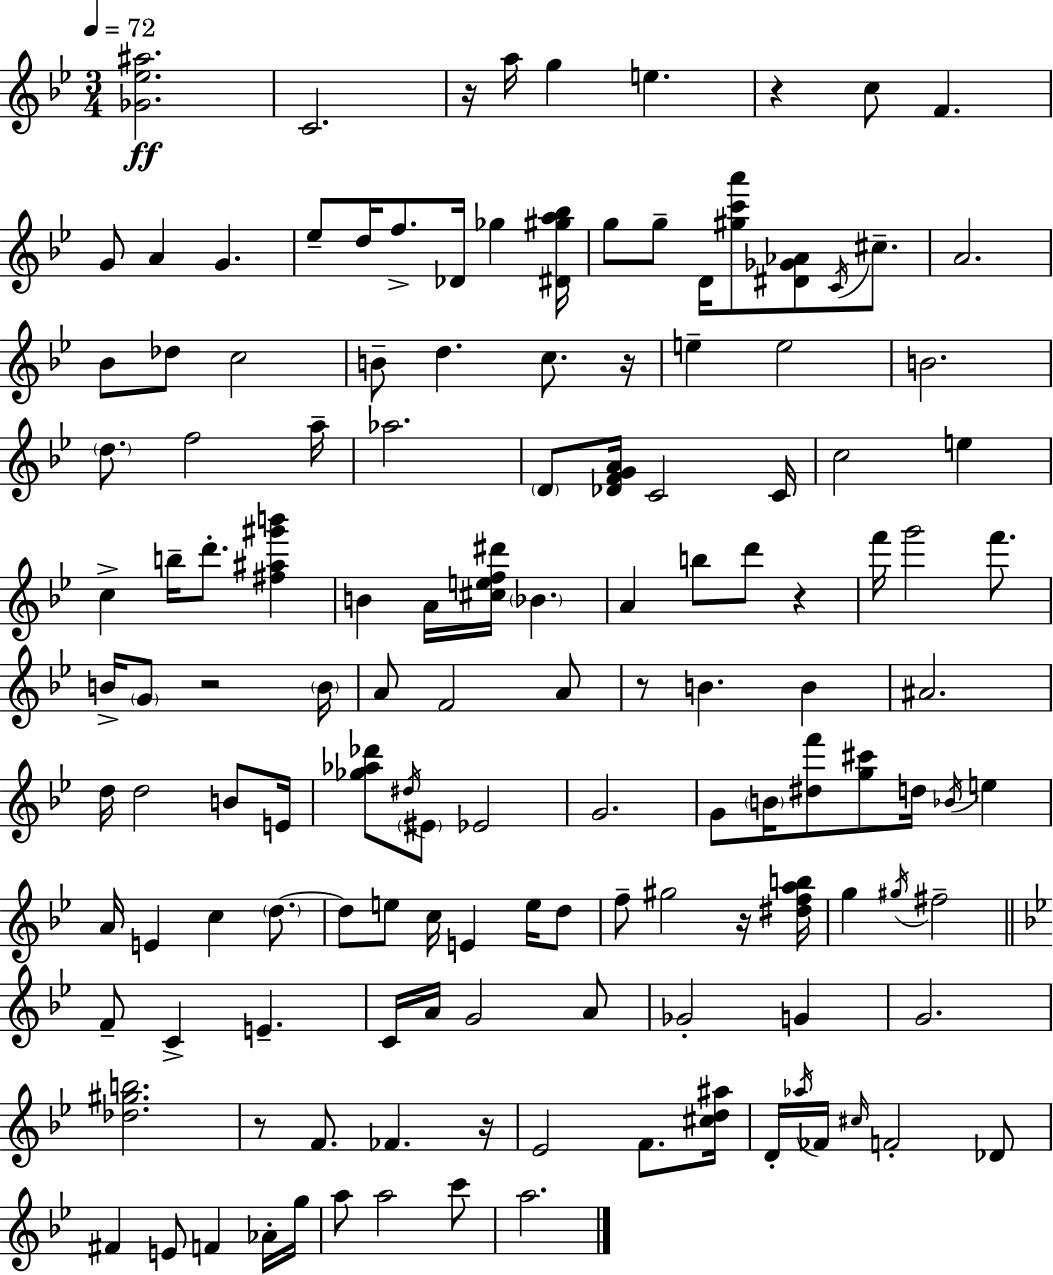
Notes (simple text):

[Gb4,Eb5,A#5]/h. C4/h. R/s A5/s G5/q E5/q. R/q C5/e F4/q. G4/e A4/q G4/q. Eb5/e D5/s F5/e. Db4/s Gb5/q [D#4,G#5,A5,Bb5]/s G5/e G5/e D4/s [G#5,C6,A6]/e [D#4,Gb4,Ab4]/e {C4/s} C#5/e. A4/h. Bb4/e Db5/e C5/h B4/e D5/q. C5/e. R/s E5/q E5/h B4/h. D5/e. F5/h A5/s Ab5/h. D4/e [Db4,F4,G4,A4]/s C4/h C4/s C5/h E5/q C5/q B5/s D6/e. [F#5,A#5,G#6,B6]/q B4/q A4/s [C#5,E5,F5,D#6]/s Bb4/q. A4/q B5/e D6/e R/q F6/s G6/h F6/e. B4/s G4/e R/h B4/s A4/e F4/h A4/e R/e B4/q. B4/q A#4/h. D5/s D5/h B4/e E4/s [Gb5,Ab5,Db6]/e {D#5/s} E#4/e Eb4/h G4/h. G4/e B4/s [D#5,F6]/e [G5,C#6]/e D5/s {Bb4/s} E5/q A4/s E4/q C5/q D5/e. D5/e E5/e C5/s E4/q E5/s D5/e F5/e G#5/h R/s [D#5,F5,A5,B5]/s G5/q {G#5/s} F#5/h F4/e C4/q E4/q. C4/s A4/s G4/h A4/e Gb4/h G4/q G4/h. [Db5,G#5,B5]/h. R/e F4/e. Fb4/q. R/s Eb4/h F4/e. [C#5,D5,A#5]/s D4/s {Ab5/s} Fb4/s {C#5/s} F4/h Db4/e F#4/q E4/e F4/q Ab4/s G5/s A5/e A5/h C6/e A5/h.